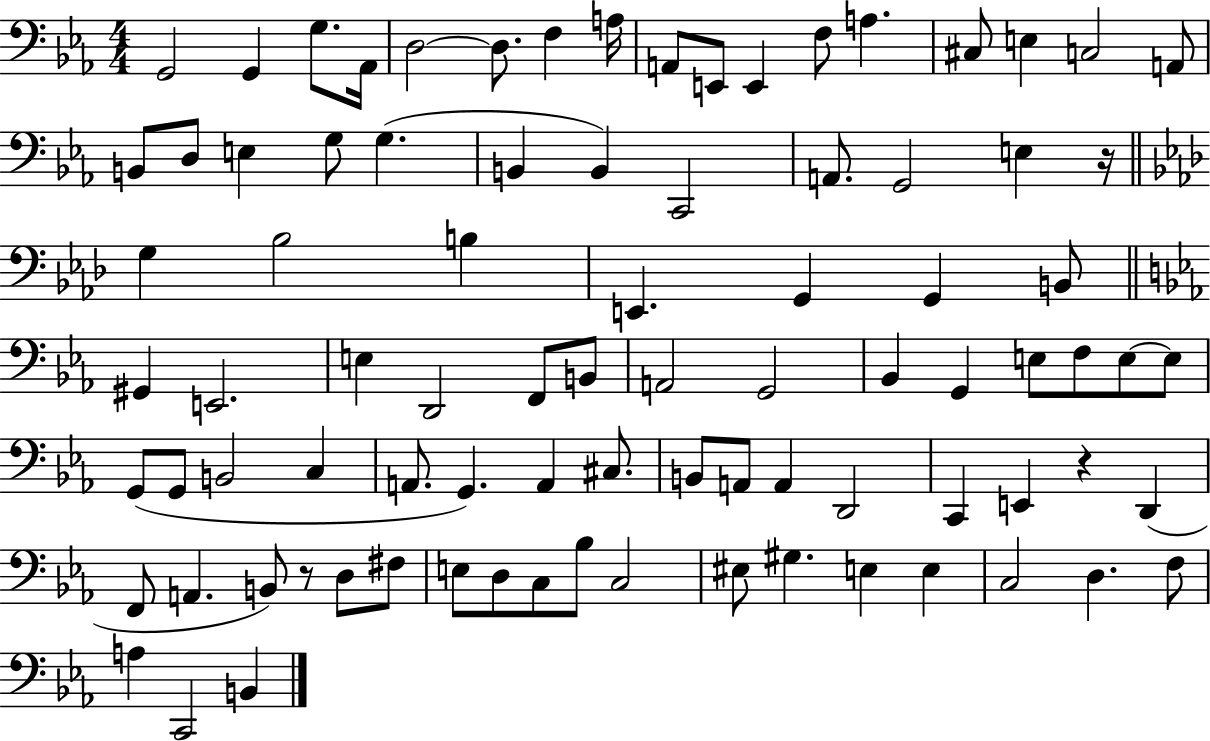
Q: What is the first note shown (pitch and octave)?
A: G2